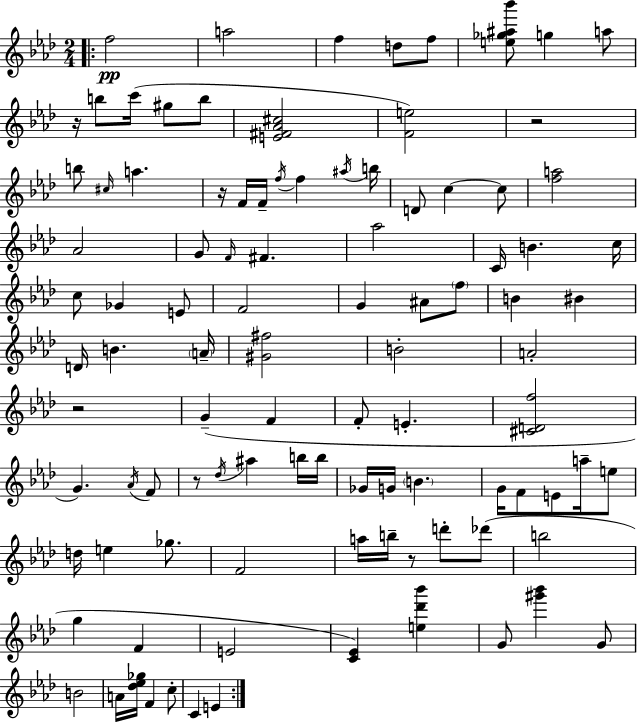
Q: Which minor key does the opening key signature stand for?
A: F minor